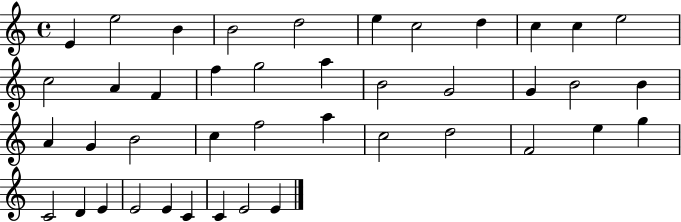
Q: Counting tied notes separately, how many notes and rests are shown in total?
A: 42